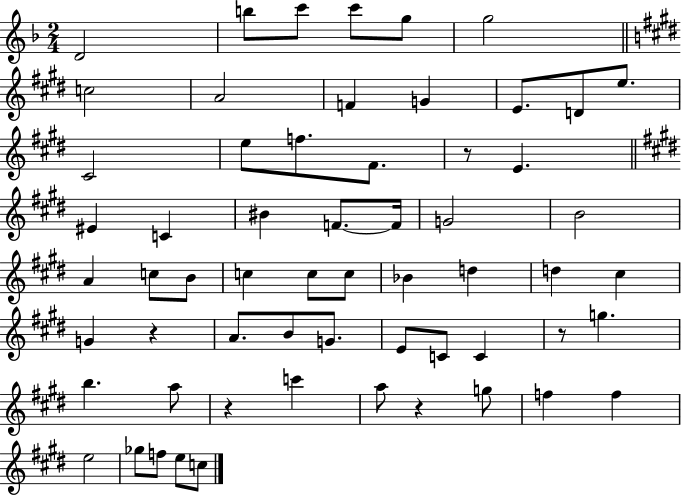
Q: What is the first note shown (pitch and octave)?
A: D4